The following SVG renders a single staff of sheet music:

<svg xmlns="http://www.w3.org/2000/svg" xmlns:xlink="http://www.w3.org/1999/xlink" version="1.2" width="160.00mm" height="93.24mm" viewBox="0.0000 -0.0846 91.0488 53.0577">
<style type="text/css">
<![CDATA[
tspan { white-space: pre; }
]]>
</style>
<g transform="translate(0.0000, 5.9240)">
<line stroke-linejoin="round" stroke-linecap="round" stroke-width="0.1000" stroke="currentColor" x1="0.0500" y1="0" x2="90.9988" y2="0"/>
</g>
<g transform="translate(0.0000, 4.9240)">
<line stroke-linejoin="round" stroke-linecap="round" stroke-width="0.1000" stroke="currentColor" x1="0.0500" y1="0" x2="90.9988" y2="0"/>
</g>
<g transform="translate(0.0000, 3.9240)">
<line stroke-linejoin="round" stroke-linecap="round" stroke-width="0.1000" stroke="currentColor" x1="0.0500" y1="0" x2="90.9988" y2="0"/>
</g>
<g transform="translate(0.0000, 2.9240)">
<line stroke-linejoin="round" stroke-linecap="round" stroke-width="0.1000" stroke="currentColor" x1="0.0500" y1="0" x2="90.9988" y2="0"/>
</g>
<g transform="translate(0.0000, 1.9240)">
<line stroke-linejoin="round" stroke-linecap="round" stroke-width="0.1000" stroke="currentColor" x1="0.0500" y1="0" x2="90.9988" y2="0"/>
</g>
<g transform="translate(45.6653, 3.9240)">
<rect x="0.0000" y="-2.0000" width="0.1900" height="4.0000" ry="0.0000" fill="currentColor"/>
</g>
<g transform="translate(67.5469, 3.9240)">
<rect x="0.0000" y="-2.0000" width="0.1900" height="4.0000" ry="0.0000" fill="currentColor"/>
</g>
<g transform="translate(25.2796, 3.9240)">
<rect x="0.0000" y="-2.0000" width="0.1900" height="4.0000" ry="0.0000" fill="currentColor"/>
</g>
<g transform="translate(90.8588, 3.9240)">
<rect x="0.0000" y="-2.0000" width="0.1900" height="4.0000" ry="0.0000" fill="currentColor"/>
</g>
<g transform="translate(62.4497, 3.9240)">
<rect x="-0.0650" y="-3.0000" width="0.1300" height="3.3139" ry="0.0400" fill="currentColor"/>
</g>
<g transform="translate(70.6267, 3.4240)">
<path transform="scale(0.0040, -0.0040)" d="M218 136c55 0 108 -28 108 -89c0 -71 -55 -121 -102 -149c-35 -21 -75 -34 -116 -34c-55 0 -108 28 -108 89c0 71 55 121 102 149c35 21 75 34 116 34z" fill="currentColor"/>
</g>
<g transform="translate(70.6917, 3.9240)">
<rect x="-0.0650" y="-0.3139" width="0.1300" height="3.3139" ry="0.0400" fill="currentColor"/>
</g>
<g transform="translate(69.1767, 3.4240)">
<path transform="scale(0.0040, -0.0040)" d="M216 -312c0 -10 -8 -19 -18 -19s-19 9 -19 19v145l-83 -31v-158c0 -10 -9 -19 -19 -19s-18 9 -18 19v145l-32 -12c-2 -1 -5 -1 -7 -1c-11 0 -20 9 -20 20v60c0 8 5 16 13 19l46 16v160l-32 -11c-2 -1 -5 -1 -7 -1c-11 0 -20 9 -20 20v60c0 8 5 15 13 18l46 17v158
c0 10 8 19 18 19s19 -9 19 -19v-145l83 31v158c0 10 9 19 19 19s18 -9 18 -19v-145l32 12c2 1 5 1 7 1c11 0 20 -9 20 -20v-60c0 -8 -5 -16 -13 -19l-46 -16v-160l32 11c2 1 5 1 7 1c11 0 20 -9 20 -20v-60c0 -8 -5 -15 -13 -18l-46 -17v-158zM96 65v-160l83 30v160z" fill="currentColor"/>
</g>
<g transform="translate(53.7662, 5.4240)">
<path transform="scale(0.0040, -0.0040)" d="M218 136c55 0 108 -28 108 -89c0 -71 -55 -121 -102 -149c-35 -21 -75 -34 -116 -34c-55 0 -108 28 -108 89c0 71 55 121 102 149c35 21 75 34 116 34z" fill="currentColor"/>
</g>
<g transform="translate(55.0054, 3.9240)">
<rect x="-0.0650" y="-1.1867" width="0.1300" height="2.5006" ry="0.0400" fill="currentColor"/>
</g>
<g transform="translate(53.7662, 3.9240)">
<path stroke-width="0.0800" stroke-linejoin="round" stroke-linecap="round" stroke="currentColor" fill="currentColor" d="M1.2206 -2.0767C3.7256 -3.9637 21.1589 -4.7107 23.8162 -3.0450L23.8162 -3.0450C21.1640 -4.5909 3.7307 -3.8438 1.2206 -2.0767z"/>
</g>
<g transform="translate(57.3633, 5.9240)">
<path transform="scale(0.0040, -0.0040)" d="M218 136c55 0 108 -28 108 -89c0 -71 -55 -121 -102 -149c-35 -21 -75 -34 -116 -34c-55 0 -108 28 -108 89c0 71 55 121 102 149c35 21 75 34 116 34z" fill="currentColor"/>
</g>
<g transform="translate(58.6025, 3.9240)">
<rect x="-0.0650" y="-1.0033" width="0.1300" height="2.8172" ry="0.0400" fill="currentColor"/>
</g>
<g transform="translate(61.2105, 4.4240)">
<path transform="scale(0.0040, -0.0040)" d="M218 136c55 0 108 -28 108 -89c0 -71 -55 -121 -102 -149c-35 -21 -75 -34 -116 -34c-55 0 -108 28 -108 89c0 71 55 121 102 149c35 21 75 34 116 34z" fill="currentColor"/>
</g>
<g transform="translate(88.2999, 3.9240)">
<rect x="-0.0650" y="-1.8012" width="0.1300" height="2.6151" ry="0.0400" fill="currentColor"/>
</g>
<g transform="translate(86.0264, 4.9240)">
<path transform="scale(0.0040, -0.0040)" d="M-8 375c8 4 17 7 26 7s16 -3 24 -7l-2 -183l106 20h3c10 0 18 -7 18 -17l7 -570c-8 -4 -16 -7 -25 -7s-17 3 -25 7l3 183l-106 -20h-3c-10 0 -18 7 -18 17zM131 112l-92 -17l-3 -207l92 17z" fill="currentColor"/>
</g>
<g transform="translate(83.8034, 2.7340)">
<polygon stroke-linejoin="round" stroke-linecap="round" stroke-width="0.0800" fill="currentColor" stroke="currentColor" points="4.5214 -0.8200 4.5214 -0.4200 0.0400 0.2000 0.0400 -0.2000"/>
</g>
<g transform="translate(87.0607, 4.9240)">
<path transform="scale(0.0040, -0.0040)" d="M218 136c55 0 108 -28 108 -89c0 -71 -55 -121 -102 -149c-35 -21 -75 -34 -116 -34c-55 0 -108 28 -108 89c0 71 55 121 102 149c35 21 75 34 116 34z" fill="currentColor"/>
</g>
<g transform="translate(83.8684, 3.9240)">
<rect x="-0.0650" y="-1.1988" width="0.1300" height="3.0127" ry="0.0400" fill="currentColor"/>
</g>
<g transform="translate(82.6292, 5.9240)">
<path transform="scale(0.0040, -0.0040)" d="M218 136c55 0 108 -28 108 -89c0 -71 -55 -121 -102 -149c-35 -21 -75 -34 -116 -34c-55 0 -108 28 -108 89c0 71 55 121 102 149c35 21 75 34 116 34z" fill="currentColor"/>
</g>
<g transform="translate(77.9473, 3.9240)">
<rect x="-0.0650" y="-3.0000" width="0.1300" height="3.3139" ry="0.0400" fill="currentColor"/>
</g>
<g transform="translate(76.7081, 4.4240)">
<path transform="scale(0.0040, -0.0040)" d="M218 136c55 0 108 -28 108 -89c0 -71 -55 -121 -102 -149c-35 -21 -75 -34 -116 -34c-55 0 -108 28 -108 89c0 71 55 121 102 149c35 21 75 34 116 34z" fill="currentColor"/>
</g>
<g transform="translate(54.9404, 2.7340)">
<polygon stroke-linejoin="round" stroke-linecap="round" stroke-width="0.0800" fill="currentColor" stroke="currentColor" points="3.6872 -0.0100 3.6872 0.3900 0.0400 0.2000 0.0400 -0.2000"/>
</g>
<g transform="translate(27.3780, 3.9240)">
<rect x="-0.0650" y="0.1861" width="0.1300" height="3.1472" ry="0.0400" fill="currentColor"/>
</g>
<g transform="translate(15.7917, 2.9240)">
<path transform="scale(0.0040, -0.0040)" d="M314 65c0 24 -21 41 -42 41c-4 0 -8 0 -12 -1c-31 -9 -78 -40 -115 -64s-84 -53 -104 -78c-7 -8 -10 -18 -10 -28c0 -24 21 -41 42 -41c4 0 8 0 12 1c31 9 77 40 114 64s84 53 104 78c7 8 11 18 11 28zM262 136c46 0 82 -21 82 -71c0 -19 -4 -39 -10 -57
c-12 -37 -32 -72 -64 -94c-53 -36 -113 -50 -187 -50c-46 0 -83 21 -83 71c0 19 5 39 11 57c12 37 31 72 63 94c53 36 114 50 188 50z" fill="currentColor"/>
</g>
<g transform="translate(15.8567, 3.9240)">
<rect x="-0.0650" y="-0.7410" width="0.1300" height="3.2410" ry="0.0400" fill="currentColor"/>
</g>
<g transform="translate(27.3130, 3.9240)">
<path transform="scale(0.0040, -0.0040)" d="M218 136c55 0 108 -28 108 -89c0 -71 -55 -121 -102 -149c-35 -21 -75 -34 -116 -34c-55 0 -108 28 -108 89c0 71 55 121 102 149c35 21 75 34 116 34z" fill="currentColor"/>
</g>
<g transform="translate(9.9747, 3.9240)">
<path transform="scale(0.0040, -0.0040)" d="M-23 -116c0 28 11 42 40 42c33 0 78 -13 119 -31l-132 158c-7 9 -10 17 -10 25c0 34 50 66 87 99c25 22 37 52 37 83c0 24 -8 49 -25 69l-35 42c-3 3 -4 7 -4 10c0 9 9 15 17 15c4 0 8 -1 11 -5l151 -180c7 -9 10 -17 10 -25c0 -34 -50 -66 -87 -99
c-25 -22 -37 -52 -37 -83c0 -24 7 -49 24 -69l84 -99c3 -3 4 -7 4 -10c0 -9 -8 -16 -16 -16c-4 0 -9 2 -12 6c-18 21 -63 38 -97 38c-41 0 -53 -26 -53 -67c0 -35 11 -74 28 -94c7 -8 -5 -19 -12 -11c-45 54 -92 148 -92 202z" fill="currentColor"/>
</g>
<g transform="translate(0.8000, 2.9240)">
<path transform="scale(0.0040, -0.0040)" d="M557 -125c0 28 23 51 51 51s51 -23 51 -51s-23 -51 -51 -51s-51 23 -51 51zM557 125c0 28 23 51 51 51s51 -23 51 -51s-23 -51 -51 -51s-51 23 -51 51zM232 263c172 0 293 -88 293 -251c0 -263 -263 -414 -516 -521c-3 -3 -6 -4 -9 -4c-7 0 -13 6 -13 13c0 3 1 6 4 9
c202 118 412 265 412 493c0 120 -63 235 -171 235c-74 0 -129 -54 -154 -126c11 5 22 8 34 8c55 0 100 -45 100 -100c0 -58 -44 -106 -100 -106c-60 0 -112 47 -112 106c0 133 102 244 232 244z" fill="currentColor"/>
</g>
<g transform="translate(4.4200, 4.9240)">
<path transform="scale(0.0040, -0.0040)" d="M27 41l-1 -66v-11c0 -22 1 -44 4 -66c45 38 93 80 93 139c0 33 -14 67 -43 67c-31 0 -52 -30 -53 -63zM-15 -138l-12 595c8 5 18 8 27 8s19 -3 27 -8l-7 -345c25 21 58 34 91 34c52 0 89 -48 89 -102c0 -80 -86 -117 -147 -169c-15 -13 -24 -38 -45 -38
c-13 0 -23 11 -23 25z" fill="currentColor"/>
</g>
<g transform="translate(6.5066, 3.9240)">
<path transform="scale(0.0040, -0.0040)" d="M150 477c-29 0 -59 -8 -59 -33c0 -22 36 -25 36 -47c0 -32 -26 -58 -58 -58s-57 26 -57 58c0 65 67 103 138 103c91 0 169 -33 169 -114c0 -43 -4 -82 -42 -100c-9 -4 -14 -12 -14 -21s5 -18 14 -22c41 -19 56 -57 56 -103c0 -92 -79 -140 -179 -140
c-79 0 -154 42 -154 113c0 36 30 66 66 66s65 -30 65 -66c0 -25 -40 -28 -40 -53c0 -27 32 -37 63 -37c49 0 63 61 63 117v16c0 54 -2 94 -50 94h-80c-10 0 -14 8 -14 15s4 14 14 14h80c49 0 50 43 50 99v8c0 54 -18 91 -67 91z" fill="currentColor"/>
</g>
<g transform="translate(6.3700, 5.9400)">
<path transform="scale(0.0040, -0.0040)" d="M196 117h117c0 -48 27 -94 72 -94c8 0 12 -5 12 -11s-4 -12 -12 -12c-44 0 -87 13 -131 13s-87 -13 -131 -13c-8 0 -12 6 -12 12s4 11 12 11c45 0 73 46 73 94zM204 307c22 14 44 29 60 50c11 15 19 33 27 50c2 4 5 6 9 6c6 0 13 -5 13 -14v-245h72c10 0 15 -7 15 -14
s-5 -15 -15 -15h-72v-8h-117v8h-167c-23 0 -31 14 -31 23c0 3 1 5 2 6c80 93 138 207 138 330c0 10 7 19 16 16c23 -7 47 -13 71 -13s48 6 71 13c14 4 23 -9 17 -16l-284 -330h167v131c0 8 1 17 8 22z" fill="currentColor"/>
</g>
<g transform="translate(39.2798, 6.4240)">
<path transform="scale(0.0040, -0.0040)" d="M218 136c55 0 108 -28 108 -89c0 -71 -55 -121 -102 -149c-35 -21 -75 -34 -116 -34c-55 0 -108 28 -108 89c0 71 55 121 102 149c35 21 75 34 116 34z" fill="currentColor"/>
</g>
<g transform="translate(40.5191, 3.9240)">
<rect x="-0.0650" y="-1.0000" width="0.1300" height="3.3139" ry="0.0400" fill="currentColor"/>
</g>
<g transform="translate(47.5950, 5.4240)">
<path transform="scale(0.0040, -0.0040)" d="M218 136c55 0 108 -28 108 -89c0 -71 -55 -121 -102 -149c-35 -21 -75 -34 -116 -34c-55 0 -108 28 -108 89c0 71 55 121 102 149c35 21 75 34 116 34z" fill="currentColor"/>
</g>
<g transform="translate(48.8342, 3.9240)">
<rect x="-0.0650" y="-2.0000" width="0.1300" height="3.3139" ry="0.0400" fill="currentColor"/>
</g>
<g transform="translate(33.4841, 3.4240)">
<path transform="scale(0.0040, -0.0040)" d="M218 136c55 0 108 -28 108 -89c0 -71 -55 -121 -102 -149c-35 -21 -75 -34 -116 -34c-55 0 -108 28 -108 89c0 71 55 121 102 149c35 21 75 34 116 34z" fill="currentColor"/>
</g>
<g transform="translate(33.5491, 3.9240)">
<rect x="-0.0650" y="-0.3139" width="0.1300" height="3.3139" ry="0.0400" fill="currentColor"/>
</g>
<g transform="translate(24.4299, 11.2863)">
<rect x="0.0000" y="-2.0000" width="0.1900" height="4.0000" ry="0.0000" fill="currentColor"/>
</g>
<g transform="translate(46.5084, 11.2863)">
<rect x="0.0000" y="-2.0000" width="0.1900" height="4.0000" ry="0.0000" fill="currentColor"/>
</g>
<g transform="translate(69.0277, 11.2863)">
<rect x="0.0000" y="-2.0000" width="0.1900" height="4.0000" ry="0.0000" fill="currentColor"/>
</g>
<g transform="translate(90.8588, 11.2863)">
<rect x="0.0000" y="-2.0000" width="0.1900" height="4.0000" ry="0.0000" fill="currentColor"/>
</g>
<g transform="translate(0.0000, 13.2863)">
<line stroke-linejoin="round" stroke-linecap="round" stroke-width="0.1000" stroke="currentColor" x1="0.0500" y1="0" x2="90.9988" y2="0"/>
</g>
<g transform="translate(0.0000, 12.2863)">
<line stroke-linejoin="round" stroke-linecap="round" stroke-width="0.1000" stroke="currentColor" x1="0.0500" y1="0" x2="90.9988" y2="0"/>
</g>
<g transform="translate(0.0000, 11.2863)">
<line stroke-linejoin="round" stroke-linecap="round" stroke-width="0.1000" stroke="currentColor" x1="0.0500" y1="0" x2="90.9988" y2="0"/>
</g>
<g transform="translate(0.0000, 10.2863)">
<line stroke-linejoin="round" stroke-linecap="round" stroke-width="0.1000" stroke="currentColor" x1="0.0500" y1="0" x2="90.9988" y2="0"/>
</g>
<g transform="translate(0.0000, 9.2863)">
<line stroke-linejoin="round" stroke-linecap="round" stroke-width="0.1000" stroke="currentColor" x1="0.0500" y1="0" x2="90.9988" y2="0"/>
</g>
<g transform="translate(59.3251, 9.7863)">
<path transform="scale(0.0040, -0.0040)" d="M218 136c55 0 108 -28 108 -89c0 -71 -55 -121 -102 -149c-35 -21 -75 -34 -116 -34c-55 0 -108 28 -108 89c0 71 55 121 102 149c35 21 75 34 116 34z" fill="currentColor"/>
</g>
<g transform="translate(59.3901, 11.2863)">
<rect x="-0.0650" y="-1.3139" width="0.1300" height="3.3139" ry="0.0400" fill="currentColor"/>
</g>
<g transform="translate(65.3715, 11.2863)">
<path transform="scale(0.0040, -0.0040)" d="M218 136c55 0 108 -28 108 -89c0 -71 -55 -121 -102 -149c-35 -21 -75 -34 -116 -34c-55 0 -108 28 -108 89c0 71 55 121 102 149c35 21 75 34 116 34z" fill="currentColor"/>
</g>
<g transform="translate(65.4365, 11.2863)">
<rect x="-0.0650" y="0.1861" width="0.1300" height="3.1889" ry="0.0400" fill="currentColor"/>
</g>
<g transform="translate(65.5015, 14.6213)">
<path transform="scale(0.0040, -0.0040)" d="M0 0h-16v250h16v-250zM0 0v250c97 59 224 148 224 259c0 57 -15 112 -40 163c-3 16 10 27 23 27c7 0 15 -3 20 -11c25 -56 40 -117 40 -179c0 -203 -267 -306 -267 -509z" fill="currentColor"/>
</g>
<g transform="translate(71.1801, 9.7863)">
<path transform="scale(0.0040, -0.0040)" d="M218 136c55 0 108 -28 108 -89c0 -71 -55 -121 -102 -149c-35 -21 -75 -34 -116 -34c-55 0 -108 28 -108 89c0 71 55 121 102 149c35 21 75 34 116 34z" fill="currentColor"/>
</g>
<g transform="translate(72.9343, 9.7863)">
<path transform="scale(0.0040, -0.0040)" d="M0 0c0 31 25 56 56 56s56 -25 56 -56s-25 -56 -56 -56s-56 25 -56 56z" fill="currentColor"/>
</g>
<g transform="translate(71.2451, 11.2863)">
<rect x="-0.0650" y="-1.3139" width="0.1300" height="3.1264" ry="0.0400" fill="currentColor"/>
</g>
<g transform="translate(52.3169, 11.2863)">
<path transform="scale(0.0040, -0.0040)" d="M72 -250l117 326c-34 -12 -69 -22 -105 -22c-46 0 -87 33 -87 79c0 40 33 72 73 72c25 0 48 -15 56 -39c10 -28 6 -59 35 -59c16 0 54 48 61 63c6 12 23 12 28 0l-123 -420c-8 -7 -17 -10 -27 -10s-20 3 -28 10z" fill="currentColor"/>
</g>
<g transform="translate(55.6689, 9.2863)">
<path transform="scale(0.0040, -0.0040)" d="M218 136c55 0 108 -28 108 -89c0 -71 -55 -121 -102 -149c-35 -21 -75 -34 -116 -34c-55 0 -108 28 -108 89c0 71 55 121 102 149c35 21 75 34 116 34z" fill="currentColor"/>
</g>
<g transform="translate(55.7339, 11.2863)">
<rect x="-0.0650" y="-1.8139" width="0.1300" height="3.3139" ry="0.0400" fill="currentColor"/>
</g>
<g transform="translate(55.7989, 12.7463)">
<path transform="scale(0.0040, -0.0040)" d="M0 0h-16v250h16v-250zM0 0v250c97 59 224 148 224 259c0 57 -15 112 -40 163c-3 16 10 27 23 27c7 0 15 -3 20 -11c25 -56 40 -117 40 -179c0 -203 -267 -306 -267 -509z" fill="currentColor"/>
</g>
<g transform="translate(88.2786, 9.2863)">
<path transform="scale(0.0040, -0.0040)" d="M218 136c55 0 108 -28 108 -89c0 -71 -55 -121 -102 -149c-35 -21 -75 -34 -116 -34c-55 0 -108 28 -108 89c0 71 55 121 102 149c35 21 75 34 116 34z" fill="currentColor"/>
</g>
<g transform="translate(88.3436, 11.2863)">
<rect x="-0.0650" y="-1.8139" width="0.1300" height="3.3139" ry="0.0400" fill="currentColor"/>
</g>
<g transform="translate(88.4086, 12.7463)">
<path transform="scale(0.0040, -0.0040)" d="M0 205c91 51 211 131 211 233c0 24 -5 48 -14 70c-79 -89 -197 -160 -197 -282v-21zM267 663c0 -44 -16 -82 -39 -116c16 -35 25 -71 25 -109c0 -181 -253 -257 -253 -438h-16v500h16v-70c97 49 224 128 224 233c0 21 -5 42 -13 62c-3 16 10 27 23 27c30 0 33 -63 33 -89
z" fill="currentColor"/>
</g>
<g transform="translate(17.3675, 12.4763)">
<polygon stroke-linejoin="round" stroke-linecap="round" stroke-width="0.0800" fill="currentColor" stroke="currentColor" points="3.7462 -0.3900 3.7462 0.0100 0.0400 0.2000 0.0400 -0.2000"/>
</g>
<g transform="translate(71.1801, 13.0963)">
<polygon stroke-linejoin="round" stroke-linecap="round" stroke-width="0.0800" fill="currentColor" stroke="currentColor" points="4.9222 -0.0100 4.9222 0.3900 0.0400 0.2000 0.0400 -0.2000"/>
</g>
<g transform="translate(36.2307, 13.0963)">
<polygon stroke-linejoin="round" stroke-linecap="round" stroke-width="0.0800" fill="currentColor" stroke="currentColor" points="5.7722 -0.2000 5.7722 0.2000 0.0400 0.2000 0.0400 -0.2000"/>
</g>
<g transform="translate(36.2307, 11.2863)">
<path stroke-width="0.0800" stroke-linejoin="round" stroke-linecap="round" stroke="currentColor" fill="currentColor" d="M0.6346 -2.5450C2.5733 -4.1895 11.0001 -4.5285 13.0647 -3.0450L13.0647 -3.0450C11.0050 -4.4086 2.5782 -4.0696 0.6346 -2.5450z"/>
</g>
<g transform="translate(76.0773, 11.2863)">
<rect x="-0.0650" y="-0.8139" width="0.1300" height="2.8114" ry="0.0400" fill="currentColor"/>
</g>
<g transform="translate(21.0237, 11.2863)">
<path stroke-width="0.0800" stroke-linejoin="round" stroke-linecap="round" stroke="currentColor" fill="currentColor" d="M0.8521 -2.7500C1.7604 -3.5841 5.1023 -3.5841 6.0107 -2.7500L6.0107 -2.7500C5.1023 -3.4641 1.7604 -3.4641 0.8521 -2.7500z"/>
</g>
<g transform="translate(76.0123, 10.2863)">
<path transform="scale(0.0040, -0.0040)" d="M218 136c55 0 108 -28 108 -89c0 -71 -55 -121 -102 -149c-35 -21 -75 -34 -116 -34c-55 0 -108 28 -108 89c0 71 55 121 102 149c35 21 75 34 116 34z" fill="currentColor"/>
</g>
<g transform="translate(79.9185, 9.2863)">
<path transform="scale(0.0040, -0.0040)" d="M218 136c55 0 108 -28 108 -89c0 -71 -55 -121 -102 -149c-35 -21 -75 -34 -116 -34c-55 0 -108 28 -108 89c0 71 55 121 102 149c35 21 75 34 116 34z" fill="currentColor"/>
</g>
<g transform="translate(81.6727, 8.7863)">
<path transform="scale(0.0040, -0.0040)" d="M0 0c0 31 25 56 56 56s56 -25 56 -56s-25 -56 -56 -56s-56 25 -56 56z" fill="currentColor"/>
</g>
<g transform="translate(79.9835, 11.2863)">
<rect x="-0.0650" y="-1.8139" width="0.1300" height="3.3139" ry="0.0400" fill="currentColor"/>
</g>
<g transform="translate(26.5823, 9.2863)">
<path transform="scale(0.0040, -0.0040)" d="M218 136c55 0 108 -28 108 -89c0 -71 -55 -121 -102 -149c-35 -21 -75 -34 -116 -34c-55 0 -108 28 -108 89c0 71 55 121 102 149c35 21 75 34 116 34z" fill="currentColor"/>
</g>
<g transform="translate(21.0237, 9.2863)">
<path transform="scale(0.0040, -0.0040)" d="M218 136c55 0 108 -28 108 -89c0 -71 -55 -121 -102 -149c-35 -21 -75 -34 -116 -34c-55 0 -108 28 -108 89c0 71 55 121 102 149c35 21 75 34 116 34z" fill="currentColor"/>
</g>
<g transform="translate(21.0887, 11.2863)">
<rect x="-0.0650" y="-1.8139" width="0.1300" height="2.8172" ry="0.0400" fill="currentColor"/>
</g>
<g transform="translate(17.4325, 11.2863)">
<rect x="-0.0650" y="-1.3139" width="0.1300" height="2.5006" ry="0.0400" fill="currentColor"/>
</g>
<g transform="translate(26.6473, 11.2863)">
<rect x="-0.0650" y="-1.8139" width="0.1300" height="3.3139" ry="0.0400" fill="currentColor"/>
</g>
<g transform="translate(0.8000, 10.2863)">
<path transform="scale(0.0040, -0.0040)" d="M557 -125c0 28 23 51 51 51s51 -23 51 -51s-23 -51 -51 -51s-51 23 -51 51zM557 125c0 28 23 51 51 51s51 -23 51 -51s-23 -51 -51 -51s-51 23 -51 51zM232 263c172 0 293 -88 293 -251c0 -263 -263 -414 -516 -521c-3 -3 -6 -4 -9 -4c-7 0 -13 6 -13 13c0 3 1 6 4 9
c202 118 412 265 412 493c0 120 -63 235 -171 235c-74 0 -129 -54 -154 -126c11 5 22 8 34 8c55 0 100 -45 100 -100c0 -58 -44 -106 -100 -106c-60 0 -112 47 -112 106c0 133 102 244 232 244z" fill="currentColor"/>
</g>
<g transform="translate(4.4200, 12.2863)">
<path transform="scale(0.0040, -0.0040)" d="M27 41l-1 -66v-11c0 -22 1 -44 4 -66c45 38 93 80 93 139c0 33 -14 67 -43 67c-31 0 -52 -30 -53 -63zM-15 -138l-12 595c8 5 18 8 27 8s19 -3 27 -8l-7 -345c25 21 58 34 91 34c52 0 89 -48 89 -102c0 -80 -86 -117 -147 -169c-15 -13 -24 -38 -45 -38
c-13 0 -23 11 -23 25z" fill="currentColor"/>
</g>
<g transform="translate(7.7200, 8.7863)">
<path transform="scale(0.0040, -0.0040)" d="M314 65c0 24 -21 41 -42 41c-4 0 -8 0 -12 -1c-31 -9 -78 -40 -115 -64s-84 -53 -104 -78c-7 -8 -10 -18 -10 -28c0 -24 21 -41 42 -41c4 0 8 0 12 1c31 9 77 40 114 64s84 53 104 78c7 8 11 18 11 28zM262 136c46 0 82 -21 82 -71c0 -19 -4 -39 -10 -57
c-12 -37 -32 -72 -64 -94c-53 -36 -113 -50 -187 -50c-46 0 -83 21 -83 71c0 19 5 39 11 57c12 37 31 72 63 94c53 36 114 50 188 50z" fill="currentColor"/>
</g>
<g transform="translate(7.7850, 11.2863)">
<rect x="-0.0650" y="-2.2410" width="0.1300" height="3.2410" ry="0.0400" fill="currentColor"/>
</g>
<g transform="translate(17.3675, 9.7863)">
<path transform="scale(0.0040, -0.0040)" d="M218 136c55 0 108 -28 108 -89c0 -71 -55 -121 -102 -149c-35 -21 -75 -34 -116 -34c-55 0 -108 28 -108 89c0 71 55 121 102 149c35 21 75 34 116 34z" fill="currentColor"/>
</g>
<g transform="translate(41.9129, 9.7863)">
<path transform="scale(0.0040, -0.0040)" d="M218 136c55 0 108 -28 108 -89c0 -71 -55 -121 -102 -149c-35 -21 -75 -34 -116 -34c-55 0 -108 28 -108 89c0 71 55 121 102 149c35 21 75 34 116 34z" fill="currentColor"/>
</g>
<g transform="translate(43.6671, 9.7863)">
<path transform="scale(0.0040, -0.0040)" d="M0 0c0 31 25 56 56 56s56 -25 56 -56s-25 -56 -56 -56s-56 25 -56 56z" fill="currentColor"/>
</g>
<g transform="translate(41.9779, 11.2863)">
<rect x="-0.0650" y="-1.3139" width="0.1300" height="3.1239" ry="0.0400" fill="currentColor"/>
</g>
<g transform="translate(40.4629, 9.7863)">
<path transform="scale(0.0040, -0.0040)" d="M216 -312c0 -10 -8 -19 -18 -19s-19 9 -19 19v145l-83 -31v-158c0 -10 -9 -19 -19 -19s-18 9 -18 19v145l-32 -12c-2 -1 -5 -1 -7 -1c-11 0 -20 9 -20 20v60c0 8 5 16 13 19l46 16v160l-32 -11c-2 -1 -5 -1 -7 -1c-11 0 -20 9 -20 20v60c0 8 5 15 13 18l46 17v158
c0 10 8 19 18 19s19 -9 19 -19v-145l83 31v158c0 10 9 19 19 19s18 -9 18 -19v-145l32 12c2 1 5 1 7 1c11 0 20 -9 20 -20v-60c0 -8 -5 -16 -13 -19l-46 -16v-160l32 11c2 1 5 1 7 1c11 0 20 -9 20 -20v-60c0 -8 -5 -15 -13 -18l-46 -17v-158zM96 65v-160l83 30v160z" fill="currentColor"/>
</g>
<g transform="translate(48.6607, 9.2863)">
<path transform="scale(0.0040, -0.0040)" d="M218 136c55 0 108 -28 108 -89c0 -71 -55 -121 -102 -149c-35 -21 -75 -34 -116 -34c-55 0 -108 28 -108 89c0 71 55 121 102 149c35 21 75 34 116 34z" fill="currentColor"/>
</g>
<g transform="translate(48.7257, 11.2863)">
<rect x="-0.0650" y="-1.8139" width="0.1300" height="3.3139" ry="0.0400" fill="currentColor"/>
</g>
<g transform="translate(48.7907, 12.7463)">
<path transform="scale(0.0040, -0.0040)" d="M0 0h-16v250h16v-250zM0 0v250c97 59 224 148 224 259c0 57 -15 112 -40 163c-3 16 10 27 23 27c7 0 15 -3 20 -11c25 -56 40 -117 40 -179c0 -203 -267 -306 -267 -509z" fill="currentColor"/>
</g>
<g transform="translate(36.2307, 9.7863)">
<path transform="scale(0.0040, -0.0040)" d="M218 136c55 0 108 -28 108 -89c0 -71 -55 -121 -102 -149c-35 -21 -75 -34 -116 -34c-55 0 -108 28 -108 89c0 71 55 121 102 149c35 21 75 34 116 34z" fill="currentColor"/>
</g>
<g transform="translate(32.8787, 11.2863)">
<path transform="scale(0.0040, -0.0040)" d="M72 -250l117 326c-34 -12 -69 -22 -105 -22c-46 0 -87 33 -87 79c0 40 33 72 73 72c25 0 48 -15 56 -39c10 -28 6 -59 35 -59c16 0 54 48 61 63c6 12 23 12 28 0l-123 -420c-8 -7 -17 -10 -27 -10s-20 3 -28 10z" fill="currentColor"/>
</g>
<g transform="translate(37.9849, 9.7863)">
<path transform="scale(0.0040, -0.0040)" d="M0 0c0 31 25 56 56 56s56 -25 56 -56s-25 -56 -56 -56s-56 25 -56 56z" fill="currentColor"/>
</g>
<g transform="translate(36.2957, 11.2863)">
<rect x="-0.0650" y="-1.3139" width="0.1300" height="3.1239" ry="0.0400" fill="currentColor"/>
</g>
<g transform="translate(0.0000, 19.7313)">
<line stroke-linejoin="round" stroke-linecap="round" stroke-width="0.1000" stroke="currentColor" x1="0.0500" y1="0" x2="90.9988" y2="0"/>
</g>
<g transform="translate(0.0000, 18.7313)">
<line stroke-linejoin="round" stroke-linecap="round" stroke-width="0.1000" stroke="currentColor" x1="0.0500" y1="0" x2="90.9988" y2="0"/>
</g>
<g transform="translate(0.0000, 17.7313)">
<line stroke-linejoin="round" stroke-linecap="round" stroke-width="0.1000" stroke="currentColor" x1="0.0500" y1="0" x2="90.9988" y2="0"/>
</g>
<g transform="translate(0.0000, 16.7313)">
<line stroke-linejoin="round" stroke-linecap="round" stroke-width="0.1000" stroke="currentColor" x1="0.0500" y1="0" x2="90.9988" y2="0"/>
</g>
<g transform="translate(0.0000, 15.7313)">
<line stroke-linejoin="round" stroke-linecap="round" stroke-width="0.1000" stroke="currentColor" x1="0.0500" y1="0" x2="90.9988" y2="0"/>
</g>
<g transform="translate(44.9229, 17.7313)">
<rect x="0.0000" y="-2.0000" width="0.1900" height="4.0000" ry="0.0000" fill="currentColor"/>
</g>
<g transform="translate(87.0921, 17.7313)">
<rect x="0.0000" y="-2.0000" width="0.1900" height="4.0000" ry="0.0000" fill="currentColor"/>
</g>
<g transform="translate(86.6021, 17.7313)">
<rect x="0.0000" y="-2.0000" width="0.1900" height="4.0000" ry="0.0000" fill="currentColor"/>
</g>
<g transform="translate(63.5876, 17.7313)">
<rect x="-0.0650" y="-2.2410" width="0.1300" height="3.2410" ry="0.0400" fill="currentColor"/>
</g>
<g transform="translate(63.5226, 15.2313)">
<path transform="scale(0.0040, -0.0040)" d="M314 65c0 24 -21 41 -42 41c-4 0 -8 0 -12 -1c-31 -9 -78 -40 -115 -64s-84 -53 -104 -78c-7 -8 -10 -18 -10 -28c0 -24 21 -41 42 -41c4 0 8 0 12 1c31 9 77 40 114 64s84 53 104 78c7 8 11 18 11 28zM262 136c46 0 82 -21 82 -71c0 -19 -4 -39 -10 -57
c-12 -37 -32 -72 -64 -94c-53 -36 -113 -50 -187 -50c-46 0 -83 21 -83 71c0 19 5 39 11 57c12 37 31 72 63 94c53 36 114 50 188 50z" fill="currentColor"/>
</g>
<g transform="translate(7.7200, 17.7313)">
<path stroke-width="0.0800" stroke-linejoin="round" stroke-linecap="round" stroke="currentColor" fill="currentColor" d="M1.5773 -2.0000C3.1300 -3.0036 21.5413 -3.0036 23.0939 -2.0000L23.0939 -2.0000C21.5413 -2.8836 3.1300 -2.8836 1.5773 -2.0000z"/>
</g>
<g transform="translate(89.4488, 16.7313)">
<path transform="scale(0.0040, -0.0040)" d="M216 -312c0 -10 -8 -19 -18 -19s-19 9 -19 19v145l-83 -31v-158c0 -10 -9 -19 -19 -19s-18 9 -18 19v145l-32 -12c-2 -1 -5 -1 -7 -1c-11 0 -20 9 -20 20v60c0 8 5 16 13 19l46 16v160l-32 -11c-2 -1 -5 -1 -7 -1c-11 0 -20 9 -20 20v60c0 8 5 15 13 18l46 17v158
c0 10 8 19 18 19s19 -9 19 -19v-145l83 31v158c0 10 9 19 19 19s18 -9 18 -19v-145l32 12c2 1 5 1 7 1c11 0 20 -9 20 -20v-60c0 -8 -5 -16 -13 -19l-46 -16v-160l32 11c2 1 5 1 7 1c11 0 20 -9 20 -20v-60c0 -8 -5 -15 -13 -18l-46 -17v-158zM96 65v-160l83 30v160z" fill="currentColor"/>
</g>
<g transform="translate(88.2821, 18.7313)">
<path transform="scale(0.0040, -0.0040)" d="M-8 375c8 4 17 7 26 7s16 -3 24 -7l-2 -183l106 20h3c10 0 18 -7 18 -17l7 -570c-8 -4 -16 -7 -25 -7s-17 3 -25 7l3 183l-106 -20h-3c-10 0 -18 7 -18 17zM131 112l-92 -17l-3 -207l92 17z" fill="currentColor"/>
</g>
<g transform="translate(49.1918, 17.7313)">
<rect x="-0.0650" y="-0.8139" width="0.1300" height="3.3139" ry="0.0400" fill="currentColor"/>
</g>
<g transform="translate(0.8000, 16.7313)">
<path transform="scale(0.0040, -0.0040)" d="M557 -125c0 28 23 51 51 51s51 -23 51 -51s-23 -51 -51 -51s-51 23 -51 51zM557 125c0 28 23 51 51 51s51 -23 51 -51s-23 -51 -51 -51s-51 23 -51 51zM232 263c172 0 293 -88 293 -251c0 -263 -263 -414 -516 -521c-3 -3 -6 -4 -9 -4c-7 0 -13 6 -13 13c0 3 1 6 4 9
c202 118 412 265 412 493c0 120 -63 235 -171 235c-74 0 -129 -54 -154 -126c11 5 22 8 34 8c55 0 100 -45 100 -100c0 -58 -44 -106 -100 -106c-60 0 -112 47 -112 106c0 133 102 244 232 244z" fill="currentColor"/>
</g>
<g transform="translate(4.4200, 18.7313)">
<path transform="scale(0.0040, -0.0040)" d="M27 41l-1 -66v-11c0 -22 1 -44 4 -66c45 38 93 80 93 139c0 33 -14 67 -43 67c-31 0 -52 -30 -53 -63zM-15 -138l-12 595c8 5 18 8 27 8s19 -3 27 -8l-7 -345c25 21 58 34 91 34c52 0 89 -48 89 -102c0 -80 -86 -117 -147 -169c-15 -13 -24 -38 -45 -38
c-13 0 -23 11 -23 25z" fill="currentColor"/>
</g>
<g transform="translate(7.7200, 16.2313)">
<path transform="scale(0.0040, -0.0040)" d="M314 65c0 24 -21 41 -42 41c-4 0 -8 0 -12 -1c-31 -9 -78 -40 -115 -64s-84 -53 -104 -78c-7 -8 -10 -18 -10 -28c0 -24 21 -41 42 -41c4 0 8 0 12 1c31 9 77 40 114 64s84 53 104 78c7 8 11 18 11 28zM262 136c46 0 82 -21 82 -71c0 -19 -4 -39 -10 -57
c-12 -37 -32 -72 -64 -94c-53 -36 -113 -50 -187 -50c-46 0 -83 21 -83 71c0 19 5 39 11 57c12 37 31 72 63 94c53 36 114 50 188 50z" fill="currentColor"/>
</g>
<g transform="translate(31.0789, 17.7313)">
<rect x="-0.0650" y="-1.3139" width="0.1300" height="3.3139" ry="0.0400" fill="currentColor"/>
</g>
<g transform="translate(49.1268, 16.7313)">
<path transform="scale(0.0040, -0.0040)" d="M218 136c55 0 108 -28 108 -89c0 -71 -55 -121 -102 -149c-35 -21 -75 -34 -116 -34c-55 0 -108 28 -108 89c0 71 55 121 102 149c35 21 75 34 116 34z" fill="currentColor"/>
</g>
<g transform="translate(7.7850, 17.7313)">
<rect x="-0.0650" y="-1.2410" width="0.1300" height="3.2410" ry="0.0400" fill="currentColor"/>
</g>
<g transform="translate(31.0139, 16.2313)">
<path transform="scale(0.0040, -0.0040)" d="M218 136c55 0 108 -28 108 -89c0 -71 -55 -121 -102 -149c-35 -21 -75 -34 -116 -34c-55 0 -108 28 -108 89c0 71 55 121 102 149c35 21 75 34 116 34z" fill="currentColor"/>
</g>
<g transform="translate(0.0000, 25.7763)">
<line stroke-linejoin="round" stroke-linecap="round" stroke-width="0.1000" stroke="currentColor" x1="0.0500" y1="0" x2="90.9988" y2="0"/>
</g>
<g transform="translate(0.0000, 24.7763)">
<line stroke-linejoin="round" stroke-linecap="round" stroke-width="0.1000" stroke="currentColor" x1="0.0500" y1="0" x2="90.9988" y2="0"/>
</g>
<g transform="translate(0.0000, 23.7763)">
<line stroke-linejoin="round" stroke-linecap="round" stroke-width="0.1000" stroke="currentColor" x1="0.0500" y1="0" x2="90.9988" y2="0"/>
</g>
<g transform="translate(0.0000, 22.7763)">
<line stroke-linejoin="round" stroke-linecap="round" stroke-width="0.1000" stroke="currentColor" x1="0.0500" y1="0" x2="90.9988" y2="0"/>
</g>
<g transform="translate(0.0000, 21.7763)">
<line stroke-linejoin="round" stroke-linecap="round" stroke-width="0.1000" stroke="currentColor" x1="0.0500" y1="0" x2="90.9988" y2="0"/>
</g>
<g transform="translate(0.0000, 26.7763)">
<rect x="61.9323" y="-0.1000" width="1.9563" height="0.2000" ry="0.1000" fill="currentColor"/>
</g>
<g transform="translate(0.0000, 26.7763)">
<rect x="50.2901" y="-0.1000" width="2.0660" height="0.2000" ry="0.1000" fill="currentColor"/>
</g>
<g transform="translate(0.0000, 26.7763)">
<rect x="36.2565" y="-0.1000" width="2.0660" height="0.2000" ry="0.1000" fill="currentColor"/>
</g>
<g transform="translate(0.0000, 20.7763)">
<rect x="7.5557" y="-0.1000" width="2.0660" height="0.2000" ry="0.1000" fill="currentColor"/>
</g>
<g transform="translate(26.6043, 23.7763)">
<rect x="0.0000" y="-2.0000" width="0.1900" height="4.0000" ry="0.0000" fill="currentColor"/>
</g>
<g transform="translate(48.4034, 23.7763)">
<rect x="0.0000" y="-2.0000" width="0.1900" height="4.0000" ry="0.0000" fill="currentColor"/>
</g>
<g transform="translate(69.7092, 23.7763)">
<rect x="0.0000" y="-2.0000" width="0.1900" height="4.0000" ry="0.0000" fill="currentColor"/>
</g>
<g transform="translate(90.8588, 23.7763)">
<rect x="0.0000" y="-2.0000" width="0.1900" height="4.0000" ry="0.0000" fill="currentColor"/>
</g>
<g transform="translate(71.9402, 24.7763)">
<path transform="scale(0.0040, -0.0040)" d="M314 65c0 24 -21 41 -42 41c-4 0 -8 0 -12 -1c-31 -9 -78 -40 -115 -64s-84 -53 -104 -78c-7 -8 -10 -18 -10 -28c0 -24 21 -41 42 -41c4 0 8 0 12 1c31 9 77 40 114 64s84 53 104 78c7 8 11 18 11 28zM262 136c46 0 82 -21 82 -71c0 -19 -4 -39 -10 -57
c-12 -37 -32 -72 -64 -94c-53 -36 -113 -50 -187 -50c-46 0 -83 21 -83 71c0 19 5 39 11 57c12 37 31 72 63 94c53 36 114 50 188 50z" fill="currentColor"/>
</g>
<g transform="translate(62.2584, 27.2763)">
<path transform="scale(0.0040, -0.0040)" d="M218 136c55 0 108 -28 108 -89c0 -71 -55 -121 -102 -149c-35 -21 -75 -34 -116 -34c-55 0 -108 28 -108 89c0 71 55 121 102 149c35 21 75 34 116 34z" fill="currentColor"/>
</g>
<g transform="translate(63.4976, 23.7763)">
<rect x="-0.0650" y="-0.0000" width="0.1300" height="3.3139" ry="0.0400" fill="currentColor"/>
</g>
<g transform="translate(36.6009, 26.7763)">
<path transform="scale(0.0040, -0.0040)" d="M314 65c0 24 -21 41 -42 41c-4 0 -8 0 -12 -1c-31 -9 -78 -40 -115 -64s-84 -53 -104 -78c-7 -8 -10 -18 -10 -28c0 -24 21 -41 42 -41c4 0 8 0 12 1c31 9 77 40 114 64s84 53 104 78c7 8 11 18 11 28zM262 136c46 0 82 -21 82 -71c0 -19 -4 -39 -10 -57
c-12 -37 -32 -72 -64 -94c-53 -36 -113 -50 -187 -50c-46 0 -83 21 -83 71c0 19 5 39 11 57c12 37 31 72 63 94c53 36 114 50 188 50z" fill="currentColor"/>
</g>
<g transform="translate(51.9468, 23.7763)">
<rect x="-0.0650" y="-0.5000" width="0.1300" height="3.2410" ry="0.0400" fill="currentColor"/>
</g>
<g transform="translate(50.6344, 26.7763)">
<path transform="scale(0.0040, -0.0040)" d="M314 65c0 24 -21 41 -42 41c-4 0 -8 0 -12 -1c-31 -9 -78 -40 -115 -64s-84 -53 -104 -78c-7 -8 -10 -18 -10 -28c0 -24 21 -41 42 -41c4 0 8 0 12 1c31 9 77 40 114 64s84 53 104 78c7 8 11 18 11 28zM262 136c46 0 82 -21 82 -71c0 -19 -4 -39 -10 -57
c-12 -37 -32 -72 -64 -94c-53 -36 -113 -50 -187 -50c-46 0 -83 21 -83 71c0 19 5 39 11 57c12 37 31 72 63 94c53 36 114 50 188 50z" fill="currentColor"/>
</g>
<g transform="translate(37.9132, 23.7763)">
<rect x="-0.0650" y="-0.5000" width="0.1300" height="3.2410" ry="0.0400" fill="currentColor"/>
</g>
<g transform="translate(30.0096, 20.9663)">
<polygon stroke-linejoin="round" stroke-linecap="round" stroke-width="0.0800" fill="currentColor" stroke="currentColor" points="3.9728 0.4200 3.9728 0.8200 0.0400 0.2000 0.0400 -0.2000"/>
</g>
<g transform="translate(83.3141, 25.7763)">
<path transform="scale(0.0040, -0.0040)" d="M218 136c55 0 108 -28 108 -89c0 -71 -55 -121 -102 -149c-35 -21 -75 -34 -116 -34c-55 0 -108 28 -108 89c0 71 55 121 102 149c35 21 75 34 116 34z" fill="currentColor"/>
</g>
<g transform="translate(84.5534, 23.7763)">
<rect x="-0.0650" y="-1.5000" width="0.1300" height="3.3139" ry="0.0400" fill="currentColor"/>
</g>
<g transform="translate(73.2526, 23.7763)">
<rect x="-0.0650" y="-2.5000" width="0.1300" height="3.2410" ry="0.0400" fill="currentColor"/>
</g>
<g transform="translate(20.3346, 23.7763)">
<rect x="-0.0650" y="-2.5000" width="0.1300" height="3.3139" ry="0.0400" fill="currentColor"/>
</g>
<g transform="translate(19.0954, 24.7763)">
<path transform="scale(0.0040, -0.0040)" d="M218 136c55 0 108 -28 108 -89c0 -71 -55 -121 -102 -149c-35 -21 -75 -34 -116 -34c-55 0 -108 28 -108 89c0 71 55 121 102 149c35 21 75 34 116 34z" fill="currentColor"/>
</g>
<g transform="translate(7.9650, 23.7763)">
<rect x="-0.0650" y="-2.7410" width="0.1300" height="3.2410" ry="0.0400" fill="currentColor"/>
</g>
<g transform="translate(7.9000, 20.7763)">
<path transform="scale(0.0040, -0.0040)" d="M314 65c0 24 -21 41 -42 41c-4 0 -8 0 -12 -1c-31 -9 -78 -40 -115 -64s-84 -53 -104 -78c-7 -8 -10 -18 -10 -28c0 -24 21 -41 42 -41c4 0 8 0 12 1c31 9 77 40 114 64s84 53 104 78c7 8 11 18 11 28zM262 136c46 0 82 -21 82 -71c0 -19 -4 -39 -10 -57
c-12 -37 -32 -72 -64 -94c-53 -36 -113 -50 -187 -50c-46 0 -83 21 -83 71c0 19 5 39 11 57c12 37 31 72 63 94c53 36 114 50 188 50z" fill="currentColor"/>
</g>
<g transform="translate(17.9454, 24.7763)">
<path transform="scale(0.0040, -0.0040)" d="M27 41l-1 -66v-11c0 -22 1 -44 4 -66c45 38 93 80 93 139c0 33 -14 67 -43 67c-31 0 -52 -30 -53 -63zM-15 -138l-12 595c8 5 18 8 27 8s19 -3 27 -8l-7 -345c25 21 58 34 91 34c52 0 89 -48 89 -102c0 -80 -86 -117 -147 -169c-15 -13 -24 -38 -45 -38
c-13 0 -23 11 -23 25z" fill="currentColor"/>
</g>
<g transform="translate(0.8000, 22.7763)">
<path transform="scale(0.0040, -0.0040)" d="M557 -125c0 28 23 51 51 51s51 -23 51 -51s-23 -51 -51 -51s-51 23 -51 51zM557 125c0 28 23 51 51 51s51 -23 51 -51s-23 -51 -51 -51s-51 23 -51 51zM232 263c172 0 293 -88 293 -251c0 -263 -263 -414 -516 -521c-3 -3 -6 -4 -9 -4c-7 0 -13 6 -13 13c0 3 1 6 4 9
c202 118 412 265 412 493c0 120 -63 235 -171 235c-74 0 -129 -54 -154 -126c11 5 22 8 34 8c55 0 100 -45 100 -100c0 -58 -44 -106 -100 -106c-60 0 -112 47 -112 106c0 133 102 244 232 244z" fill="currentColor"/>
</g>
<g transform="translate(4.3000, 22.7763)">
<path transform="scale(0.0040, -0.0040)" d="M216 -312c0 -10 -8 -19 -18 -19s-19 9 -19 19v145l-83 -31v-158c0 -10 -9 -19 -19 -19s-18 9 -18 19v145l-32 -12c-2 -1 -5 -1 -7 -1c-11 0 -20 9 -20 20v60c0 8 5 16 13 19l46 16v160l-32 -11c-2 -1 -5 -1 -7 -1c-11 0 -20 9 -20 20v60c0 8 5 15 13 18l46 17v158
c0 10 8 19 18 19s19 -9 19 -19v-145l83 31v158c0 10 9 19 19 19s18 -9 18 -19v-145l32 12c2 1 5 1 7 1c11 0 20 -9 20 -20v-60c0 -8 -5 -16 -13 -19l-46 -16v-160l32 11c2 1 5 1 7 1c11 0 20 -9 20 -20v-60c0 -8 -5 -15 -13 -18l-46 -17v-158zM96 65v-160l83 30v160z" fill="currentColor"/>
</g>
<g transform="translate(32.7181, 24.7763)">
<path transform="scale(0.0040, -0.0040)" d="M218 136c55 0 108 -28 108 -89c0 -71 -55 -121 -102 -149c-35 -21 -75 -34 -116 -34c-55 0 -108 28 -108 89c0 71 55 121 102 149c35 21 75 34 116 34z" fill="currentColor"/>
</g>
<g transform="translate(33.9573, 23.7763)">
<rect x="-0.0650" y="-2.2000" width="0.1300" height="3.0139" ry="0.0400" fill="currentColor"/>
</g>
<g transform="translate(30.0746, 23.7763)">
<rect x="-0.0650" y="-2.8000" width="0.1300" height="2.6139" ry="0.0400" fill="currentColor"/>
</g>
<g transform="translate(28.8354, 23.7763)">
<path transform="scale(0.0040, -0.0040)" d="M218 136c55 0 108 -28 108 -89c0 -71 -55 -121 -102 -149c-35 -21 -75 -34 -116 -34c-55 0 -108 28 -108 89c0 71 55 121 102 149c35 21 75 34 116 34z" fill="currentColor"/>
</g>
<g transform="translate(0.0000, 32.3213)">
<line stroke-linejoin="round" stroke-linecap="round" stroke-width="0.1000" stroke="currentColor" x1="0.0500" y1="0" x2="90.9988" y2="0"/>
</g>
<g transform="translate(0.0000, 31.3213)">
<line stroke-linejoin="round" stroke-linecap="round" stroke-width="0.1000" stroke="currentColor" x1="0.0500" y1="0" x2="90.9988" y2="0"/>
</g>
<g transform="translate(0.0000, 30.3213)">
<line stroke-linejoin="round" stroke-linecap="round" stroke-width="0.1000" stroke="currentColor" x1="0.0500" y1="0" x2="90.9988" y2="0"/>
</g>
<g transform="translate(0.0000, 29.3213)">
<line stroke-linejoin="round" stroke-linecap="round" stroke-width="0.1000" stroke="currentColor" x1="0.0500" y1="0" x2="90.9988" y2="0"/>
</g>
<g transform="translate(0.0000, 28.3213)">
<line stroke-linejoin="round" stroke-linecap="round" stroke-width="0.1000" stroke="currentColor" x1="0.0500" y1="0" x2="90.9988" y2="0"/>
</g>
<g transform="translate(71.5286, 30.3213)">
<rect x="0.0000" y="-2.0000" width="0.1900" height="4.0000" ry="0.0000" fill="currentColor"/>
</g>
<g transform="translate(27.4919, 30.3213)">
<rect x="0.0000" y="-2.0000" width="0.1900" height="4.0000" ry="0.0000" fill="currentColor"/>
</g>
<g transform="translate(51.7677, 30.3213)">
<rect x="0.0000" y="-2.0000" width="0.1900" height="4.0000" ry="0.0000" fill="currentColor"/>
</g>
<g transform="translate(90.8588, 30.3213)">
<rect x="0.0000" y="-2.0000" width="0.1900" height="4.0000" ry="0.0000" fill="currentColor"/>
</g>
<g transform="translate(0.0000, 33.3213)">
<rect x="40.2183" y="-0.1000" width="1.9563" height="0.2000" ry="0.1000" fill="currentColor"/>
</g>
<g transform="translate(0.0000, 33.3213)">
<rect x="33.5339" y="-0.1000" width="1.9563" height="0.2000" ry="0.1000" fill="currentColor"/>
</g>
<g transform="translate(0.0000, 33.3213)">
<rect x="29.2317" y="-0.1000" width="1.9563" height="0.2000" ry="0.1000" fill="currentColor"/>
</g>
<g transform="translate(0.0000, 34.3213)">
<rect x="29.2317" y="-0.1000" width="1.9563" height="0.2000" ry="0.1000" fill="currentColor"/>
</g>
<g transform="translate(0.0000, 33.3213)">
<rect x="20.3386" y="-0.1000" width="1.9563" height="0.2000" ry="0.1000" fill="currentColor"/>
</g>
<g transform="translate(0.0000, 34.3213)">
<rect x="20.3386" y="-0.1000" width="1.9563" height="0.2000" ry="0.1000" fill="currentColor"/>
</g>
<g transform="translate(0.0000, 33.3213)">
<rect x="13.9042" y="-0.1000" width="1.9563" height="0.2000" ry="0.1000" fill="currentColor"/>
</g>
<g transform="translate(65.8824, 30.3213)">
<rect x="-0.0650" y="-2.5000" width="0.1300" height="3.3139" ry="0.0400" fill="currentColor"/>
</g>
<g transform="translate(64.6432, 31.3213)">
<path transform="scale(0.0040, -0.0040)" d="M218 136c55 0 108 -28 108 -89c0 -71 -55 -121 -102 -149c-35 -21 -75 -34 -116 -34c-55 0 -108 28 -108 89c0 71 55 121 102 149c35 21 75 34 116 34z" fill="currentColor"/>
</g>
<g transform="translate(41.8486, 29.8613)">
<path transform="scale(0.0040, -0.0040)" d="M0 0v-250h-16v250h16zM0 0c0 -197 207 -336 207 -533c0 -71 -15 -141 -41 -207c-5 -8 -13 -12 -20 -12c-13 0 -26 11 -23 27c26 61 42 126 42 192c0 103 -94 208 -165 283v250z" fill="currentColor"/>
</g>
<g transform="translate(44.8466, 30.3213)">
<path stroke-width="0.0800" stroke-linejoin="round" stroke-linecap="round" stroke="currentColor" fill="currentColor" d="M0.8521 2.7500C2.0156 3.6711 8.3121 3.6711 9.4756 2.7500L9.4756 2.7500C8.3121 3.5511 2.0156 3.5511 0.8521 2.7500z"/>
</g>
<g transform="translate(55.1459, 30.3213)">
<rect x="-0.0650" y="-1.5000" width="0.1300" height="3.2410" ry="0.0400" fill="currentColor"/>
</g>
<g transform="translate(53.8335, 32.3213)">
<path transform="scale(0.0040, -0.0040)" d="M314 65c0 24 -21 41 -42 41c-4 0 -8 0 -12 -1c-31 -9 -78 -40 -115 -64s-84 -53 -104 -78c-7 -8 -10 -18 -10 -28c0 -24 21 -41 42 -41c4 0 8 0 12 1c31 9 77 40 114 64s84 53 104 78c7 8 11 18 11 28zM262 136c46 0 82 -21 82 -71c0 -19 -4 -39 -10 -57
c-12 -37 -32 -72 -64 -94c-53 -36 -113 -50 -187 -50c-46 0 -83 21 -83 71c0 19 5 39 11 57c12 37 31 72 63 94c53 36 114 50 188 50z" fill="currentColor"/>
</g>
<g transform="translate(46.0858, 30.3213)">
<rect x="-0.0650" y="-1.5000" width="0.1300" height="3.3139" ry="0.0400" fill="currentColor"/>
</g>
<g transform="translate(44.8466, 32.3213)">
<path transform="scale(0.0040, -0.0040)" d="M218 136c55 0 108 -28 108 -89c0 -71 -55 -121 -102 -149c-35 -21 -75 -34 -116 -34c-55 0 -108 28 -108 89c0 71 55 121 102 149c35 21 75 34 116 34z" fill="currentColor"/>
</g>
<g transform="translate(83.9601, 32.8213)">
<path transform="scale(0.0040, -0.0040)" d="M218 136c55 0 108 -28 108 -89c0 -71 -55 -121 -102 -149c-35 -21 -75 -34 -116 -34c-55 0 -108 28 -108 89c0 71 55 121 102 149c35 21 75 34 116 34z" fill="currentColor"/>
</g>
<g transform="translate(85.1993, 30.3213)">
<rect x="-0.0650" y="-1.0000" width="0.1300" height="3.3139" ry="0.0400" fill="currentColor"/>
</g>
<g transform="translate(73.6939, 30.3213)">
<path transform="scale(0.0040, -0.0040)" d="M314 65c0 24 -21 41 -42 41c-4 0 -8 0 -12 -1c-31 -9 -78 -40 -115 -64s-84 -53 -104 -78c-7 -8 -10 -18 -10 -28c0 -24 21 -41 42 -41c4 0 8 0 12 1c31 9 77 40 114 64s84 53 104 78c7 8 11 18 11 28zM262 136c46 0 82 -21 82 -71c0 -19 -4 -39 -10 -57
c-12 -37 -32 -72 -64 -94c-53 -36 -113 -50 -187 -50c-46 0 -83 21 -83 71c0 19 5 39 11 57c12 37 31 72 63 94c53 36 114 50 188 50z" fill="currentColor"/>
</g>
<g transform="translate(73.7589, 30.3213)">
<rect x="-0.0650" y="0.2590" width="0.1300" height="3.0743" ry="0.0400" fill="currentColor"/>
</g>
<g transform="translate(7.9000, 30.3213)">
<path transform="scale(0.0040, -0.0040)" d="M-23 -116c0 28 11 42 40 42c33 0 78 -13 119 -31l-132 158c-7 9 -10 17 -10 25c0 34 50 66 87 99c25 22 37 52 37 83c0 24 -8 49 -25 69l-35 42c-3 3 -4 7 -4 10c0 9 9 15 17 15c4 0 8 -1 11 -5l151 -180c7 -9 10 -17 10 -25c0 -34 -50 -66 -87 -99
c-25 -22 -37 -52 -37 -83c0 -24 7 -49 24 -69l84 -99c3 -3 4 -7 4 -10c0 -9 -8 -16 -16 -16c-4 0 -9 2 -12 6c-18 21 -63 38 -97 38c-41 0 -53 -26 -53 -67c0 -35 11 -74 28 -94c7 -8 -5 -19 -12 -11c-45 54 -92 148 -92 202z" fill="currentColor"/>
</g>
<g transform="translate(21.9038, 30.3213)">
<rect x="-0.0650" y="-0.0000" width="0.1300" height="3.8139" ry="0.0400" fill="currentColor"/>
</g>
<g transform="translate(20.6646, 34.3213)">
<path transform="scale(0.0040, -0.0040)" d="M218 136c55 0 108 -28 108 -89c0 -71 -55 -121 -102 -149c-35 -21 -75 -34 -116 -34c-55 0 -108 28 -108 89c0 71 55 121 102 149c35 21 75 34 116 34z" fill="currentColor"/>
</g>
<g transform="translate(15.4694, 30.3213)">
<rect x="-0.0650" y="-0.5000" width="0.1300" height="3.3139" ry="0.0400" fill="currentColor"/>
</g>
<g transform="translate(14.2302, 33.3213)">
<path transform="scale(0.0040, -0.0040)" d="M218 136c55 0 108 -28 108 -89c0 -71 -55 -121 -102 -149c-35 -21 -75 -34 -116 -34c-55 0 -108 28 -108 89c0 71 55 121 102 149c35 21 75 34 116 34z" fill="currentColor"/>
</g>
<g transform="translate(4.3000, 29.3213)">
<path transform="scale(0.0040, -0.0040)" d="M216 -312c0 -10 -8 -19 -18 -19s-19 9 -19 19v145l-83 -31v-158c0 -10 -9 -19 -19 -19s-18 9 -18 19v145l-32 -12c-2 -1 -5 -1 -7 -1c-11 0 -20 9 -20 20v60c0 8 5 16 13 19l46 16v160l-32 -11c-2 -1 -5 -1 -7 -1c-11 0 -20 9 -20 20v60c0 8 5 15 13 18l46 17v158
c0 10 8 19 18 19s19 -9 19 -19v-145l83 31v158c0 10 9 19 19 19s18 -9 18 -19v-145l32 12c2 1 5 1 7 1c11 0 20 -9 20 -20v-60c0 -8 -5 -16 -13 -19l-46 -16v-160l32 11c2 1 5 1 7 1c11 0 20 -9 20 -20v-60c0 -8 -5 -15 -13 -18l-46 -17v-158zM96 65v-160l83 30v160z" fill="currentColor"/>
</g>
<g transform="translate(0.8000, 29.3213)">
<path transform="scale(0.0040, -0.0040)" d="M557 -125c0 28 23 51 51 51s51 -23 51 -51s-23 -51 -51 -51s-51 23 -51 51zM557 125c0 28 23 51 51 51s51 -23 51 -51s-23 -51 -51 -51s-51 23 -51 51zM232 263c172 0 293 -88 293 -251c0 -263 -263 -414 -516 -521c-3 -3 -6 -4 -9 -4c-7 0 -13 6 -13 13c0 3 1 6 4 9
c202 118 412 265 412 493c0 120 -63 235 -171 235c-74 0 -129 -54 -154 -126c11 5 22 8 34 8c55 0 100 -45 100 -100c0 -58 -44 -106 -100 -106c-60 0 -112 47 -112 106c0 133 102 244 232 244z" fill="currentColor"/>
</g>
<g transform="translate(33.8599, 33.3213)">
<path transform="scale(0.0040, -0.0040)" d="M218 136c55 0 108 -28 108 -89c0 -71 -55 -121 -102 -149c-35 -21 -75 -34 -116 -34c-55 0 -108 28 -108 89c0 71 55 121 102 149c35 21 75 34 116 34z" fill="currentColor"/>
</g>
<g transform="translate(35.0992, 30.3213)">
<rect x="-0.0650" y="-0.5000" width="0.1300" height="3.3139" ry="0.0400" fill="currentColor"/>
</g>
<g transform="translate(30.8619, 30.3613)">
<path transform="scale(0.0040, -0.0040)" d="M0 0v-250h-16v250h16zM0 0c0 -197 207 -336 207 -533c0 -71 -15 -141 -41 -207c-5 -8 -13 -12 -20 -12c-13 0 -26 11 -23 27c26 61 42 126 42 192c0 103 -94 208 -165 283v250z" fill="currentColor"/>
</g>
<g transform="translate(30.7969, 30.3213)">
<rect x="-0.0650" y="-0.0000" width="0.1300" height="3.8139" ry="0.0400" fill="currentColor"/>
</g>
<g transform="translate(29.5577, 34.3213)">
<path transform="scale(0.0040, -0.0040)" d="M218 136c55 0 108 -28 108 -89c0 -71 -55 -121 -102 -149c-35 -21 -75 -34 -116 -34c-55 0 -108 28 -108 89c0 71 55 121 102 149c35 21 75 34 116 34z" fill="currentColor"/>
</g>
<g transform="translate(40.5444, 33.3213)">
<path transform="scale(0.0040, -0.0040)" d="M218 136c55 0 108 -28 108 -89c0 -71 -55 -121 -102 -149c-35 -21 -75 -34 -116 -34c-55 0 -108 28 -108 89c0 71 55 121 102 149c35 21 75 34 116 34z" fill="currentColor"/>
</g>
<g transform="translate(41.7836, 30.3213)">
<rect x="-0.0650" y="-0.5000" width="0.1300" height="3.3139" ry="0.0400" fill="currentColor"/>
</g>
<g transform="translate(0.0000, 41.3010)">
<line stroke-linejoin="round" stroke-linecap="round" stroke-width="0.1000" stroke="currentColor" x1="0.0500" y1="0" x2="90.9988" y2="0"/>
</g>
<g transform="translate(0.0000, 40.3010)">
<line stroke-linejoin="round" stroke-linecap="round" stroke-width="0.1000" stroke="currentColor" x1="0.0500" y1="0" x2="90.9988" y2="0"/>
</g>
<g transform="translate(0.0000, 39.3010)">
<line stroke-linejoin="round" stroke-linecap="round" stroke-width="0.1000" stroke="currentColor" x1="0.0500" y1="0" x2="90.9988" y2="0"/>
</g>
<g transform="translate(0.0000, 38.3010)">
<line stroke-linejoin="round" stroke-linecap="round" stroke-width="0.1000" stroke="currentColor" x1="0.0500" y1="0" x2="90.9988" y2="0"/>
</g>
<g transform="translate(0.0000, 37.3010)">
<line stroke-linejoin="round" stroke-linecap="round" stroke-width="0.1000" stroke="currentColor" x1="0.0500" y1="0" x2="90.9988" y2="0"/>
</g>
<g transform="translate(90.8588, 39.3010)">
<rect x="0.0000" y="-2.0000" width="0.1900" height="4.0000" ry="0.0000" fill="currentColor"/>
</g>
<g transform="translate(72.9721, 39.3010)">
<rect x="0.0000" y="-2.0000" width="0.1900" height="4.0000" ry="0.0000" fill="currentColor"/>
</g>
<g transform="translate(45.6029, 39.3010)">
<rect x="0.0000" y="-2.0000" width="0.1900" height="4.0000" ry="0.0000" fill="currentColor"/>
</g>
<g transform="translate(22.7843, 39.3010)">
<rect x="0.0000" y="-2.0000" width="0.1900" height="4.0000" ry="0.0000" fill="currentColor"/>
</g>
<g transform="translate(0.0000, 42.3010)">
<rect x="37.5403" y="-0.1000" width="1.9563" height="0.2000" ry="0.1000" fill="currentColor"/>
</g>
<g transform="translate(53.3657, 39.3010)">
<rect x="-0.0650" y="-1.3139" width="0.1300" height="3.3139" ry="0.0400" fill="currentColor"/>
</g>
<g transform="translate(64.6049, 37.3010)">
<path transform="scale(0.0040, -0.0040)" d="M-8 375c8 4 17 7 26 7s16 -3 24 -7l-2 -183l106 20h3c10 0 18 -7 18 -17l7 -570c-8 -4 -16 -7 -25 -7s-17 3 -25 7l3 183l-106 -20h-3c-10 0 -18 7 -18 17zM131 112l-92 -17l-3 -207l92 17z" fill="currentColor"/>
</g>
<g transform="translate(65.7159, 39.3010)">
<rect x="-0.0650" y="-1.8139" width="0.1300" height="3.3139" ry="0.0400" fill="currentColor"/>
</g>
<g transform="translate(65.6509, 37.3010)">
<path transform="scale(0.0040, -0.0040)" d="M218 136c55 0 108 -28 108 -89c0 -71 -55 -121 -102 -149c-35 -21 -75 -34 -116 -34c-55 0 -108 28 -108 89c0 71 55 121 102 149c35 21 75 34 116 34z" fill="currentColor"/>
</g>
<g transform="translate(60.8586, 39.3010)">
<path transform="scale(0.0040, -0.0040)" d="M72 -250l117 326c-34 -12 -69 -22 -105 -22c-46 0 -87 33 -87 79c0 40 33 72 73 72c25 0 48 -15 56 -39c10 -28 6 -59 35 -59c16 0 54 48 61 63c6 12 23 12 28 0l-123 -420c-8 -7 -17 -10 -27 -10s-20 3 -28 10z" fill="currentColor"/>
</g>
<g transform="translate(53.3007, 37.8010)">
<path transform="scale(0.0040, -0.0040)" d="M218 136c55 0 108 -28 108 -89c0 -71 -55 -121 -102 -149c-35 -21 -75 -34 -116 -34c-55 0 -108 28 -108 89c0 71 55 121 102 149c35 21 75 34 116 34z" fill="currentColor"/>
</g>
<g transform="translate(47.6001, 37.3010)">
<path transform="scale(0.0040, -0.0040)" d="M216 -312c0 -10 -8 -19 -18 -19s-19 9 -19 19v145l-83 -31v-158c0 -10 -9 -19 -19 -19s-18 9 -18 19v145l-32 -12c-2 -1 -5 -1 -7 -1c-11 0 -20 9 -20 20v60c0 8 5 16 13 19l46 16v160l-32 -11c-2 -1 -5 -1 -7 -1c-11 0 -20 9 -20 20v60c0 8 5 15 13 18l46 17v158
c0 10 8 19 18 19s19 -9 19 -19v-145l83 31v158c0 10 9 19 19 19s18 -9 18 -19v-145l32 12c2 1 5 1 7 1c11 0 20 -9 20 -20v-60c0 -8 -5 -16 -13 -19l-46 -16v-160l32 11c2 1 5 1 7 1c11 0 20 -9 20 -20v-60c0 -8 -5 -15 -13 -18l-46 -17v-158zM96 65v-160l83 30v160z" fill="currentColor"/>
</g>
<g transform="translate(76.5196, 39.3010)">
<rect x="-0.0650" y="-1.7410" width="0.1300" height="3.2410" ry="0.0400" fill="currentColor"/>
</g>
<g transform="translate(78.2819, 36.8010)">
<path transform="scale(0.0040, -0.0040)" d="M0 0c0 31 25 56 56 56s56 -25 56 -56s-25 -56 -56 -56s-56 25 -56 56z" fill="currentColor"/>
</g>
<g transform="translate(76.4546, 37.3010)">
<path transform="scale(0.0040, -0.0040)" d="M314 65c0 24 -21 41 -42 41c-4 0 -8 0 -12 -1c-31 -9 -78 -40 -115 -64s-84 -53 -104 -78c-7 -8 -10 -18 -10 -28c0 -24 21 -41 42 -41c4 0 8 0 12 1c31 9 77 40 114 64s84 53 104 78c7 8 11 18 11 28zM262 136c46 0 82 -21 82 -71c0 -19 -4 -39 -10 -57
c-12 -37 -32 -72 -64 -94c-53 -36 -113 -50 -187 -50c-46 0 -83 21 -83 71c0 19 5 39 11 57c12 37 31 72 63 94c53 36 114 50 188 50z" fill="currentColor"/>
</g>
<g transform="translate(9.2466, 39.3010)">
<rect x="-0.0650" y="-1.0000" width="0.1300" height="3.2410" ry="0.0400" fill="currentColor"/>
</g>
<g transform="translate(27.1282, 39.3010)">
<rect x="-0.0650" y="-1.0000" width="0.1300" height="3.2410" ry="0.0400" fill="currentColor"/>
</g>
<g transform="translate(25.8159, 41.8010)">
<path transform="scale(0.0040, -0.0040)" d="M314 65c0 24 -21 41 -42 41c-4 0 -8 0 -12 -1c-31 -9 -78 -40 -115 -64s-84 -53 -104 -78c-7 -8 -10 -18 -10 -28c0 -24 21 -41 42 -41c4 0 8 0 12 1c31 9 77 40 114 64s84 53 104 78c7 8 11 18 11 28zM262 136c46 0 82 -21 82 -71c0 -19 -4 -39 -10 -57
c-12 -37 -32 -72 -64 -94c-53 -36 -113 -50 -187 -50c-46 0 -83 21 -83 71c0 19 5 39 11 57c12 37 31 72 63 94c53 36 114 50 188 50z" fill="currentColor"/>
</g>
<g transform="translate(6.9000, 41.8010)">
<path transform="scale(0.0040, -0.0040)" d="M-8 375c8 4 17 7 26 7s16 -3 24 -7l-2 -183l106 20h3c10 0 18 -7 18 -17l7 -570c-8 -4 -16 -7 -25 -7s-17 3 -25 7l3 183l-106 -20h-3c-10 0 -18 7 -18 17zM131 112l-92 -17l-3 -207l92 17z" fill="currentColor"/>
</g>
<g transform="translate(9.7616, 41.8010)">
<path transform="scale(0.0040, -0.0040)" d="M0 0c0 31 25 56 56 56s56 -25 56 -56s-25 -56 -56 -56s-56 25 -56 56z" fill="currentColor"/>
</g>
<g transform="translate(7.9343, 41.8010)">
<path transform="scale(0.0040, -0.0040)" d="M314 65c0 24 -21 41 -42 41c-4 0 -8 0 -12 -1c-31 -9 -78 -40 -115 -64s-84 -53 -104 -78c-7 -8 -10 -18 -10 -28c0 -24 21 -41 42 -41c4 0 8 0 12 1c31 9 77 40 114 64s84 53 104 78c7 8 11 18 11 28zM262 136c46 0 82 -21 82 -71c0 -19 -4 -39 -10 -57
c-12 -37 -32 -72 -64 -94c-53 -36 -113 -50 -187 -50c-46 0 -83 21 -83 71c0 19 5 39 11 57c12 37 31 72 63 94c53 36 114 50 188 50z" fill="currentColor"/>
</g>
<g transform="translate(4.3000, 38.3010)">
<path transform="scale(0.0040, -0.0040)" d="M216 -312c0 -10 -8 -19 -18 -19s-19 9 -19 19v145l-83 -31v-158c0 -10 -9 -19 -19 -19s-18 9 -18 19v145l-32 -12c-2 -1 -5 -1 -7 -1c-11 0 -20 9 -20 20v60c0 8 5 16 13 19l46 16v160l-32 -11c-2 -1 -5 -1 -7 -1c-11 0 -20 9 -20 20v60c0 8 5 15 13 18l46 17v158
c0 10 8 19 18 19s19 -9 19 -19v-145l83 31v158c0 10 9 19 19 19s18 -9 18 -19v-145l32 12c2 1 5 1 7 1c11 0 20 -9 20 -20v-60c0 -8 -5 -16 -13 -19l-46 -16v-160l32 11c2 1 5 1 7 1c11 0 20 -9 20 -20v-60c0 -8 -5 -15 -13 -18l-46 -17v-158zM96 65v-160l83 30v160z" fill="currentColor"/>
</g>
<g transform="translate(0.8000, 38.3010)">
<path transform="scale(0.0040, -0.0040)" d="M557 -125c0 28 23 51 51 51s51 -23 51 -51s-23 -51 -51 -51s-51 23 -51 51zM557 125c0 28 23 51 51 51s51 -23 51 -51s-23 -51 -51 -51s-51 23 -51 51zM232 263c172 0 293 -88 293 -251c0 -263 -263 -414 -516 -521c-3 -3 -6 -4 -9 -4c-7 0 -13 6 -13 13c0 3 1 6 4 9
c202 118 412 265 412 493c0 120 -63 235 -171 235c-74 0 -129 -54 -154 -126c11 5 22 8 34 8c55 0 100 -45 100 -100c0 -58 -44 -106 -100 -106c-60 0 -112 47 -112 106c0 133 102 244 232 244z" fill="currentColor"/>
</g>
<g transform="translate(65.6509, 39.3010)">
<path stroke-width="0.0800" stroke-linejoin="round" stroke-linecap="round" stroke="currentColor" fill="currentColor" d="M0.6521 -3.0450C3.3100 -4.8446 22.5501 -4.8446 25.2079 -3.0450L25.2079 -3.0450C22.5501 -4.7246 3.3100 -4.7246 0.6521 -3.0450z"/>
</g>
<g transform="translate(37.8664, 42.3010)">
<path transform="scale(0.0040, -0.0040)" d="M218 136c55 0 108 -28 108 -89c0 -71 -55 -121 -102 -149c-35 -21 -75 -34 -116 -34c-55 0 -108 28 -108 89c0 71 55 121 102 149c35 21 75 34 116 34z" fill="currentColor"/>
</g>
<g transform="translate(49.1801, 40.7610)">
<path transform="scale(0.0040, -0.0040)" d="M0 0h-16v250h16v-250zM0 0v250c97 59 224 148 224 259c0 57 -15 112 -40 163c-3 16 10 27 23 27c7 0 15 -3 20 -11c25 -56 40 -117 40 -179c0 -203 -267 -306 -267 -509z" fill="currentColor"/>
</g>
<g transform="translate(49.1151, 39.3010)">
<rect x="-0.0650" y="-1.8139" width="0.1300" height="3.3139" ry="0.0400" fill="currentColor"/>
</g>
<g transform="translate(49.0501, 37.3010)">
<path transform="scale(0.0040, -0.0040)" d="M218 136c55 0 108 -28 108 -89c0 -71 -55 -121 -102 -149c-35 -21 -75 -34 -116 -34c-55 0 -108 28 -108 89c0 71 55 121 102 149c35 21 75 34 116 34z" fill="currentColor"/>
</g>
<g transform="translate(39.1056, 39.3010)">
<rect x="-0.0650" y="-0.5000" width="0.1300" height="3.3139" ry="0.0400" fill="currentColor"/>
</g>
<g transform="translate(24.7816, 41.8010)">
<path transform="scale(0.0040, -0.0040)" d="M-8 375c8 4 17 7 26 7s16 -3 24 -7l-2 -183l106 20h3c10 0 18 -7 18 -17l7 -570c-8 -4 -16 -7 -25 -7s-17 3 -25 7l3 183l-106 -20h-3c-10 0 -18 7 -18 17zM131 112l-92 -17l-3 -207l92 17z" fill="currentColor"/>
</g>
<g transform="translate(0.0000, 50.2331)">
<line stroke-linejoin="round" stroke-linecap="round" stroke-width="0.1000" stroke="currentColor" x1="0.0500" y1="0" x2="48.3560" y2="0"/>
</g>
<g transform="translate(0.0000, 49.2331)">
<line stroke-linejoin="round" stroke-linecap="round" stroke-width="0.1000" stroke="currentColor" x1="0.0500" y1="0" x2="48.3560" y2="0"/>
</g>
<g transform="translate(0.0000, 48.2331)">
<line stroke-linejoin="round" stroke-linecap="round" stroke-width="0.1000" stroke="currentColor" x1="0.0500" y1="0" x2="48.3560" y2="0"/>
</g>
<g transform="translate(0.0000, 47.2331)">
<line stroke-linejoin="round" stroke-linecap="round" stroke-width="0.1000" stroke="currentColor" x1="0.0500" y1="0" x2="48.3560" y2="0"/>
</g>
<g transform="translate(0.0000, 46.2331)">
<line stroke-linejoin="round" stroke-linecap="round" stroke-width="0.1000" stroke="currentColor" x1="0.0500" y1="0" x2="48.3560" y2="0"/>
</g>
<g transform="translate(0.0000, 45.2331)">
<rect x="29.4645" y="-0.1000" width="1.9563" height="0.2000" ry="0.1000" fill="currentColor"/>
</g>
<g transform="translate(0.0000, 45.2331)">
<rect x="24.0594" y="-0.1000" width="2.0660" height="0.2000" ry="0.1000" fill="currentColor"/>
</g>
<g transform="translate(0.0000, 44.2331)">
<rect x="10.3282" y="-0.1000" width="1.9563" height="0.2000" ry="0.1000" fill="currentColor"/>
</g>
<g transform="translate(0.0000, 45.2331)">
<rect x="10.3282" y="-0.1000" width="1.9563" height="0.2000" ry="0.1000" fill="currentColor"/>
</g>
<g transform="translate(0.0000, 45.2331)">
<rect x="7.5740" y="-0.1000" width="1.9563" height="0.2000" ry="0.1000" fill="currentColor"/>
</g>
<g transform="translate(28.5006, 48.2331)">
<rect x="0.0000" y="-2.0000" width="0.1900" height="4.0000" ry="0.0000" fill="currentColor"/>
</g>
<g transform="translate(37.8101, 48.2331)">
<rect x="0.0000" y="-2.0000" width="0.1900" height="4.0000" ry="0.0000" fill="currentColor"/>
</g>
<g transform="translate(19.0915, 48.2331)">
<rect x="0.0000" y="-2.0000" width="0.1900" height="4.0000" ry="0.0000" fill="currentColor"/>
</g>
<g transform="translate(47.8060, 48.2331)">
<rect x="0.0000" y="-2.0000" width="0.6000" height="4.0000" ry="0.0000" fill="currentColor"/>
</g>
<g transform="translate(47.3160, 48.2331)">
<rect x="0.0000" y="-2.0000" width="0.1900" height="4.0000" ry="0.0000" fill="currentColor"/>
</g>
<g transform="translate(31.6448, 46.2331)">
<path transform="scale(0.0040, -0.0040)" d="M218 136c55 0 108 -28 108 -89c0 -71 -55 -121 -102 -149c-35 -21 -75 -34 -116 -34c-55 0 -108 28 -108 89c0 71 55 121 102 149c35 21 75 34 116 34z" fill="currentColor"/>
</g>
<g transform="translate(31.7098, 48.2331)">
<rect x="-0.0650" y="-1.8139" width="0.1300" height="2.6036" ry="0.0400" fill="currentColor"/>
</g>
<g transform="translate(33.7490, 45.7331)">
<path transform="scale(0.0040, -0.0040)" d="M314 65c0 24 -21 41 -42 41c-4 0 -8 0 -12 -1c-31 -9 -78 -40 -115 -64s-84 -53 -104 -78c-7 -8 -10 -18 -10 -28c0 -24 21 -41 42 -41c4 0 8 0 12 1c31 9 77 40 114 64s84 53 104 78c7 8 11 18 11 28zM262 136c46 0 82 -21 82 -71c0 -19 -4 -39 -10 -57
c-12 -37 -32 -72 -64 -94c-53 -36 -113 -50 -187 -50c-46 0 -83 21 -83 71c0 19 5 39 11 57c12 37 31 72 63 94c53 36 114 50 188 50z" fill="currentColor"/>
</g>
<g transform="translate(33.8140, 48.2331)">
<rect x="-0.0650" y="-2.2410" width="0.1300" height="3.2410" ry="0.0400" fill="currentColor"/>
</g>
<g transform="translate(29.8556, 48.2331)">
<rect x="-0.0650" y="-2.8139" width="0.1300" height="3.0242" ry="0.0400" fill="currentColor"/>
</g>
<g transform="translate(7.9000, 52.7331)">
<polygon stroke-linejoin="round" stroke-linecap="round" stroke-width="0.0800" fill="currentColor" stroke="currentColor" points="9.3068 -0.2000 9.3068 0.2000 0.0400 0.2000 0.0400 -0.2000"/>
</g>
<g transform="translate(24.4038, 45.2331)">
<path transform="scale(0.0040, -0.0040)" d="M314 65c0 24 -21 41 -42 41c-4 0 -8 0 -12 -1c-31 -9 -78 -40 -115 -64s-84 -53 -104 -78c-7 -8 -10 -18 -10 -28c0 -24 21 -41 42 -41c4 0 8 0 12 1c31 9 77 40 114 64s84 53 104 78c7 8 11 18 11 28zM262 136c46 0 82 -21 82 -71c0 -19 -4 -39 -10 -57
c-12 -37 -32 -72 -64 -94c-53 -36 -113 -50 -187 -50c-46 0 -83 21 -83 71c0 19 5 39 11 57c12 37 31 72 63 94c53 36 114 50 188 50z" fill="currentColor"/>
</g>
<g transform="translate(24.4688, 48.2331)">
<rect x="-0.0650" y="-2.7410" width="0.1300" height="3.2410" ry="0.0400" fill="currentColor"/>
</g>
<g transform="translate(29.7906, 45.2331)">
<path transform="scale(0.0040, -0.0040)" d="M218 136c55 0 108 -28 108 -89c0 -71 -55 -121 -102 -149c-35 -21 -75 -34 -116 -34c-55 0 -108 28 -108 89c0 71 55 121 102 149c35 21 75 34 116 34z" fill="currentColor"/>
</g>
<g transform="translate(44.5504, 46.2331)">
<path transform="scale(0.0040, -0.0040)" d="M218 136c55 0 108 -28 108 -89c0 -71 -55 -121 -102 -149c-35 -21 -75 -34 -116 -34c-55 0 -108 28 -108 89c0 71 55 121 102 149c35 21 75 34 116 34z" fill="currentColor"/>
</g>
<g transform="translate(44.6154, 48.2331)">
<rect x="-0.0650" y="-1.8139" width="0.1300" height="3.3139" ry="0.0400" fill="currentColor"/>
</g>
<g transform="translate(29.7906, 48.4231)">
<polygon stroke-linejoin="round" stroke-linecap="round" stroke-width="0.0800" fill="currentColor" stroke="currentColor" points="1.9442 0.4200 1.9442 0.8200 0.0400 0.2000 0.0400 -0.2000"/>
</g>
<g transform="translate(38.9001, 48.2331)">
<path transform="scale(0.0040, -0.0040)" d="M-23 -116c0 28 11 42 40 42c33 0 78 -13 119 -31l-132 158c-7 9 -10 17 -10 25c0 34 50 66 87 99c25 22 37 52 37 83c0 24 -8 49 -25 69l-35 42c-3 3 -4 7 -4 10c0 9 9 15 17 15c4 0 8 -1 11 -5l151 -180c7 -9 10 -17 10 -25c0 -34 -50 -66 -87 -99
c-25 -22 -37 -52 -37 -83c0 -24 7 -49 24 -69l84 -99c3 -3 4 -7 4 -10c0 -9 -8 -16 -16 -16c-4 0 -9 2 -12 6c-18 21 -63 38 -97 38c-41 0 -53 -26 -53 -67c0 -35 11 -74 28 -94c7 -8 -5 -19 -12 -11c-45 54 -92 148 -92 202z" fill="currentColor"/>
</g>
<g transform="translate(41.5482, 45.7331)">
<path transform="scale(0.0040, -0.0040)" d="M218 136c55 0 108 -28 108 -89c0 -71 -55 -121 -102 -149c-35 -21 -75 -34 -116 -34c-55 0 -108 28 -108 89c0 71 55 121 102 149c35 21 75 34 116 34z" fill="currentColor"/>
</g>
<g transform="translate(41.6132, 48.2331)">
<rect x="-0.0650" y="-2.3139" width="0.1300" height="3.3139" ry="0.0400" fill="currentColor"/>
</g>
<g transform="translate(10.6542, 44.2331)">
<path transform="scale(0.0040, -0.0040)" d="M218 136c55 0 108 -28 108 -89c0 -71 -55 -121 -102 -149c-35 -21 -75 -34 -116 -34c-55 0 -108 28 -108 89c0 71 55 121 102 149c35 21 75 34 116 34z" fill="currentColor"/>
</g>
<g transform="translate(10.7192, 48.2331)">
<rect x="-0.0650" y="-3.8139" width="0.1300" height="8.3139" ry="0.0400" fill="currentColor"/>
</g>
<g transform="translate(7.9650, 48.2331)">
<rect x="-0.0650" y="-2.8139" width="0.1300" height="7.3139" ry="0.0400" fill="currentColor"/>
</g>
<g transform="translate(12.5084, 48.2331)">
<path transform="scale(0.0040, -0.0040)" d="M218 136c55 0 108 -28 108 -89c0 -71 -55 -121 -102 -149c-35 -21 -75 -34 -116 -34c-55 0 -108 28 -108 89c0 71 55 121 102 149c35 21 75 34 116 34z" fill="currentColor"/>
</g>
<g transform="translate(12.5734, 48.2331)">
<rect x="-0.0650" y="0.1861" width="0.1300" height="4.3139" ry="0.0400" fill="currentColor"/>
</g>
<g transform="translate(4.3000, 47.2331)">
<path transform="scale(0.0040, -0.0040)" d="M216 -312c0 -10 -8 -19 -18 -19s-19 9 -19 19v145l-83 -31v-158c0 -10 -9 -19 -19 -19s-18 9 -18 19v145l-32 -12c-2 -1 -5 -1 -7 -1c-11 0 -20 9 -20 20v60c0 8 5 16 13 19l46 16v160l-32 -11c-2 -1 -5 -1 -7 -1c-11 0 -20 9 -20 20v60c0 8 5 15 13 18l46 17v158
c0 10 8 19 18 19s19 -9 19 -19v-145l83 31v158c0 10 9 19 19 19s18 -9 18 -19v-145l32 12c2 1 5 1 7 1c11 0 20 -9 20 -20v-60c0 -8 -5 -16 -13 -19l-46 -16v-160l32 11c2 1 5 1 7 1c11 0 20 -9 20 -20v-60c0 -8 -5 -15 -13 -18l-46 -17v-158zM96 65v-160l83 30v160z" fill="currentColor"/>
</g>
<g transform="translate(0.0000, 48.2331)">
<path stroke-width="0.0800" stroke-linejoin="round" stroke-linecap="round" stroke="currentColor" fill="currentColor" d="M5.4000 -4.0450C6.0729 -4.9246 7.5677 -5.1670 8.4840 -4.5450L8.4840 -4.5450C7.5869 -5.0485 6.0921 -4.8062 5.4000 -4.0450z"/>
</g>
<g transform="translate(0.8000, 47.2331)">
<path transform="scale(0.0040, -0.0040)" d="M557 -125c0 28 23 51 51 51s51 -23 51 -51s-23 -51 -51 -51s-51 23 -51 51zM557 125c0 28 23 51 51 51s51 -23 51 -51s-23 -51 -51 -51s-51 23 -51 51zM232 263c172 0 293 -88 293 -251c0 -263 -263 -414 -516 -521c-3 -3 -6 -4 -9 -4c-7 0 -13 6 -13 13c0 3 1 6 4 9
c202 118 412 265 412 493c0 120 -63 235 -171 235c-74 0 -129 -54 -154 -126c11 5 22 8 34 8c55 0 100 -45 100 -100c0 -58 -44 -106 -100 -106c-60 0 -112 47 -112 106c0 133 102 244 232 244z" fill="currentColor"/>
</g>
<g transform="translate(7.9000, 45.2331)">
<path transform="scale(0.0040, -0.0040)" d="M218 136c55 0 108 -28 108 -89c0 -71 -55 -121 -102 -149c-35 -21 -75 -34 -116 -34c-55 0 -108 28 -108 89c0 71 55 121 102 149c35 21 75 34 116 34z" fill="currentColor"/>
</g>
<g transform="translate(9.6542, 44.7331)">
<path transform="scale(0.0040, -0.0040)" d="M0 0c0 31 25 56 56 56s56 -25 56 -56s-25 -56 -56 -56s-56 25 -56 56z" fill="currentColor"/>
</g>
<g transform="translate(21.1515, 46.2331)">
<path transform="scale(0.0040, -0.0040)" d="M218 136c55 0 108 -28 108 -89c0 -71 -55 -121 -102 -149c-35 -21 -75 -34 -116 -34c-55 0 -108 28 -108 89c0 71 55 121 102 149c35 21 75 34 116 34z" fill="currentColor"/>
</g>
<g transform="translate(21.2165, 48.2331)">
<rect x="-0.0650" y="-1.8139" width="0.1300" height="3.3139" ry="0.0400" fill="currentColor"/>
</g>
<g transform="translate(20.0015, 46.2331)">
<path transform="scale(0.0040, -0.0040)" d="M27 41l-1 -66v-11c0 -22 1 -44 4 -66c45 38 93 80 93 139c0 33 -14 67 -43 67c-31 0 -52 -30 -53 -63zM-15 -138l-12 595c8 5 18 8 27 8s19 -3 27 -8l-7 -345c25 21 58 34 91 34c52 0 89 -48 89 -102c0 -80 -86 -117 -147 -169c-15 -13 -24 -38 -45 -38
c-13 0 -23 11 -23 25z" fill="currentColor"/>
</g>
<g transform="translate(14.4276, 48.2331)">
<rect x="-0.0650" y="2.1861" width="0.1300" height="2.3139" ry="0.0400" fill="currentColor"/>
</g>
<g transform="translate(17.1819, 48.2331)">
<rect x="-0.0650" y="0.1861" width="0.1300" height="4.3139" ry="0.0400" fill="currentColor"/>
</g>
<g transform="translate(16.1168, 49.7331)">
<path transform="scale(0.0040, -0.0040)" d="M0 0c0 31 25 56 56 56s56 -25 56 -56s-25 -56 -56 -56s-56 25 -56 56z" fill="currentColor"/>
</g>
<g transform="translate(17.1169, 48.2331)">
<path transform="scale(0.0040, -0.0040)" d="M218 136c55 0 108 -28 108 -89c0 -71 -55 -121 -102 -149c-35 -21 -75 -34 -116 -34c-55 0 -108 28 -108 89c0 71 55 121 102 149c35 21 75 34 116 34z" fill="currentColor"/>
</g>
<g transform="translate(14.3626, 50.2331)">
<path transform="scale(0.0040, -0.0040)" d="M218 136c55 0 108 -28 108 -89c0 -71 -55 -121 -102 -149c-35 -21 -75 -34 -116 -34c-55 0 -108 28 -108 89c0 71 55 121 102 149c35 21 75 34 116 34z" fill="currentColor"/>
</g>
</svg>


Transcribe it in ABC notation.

X:1
T:
M:3/4
L:1/8
K:F clef=bass
z2 F,4 | D,2 E,2 F,,2 | A,,2 (A,, G,, C,2 | ^E,2 C,2) G,, =B,, |
B,4 G, A,- | A,2 z (G,3/2 ^G,3/2 | A,) z A, G,2 D, | G,3/2 F, A,3 A,/2 |
G,4- G,2 | F,2 B,4 ||
K:Em clef=bass
C4 _B,,2 | D, B,, E,,4 | E,,4 D,,2 | B,,4 G,,2 |
z2 E,,2 C,,2 | C,, E,,2 E,, G,,2- | G,,4 B,,2 | D,4 F,,2 |
=F,,6 | =F,,4 E,,2 | ^A, G,2 z (=A,2 | A,6 |
C3/2) E D, G,,3/2 D, | _A,2 C4 | C A, B,4 | z2 B,2 A,2 |]